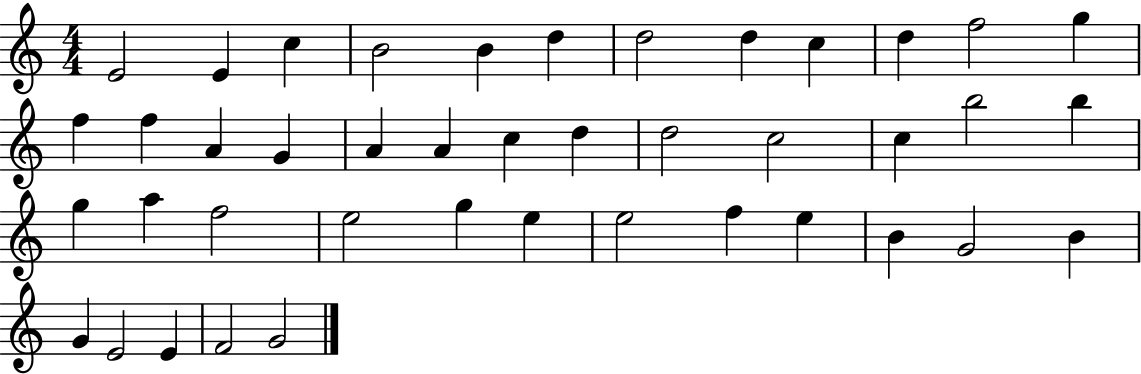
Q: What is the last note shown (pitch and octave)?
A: G4